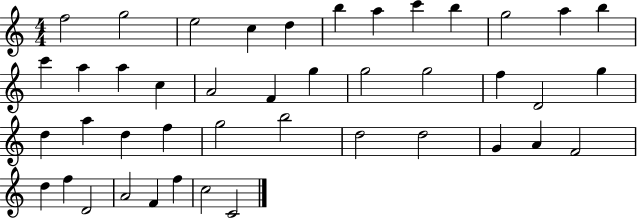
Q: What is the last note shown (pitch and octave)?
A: C4